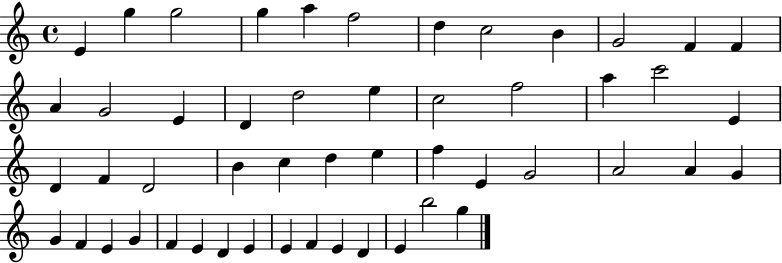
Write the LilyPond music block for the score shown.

{
  \clef treble
  \time 4/4
  \defaultTimeSignature
  \key c \major
  e'4 g''4 g''2 | g''4 a''4 f''2 | d''4 c''2 b'4 | g'2 f'4 f'4 | \break a'4 g'2 e'4 | d'4 d''2 e''4 | c''2 f''2 | a''4 c'''2 e'4 | \break d'4 f'4 d'2 | b'4 c''4 d''4 e''4 | f''4 e'4 g'2 | a'2 a'4 g'4 | \break g'4 f'4 e'4 g'4 | f'4 e'4 d'4 e'4 | e'4 f'4 e'4 d'4 | e'4 b''2 g''4 | \break \bar "|."
}